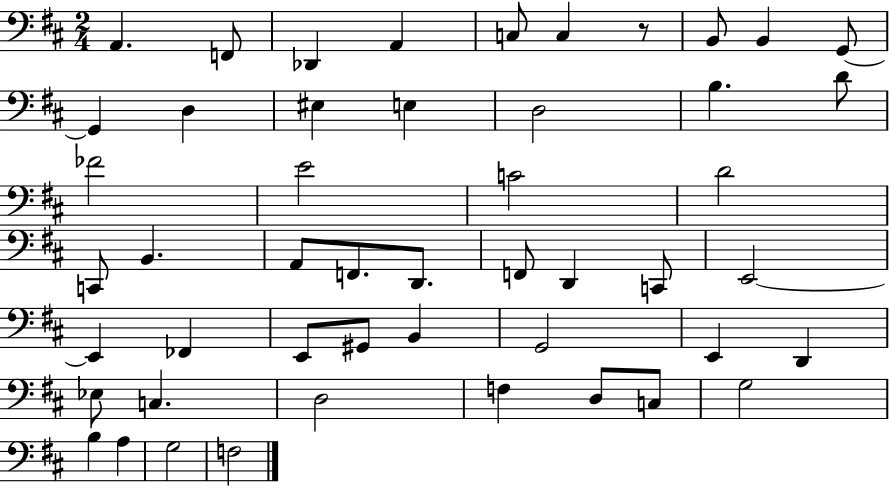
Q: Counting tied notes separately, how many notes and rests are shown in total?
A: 49